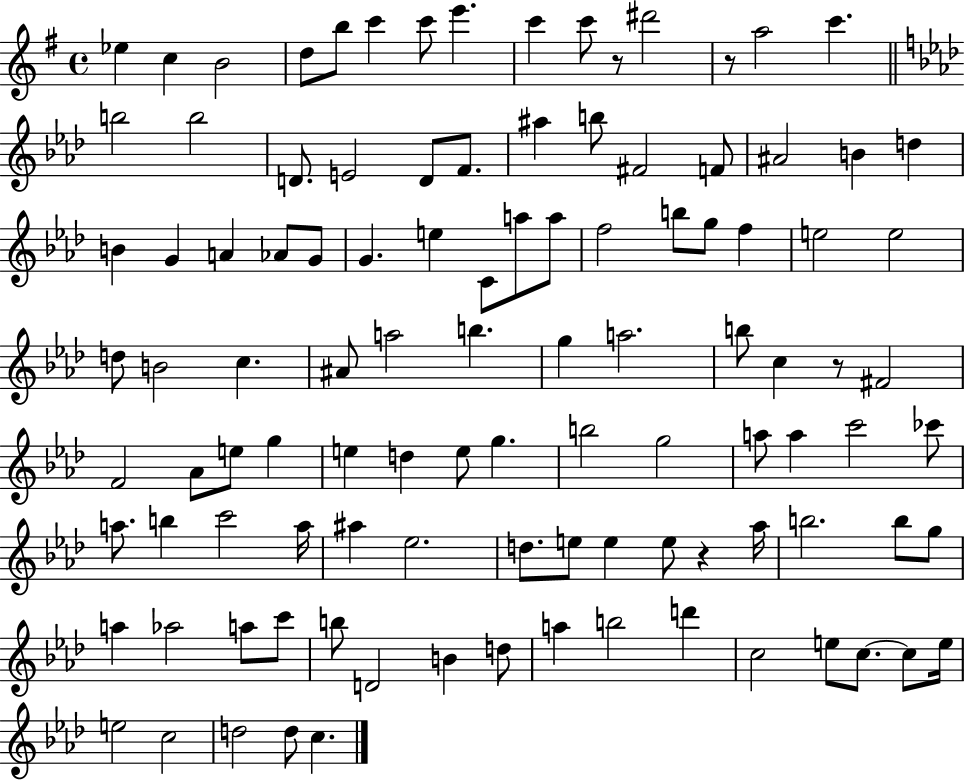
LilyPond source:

{
  \clef treble
  \time 4/4
  \defaultTimeSignature
  \key g \major
  ees''4 c''4 b'2 | d''8 b''8 c'''4 c'''8 e'''4. | c'''4 c'''8 r8 dis'''2 | r8 a''2 c'''4. | \break \bar "||" \break \key aes \major b''2 b''2 | d'8. e'2 d'8 f'8. | ais''4 b''8 fis'2 f'8 | ais'2 b'4 d''4 | \break b'4 g'4 a'4 aes'8 g'8 | g'4. e''4 c'8 a''8 a''8 | f''2 b''8 g''8 f''4 | e''2 e''2 | \break d''8 b'2 c''4. | ais'8 a''2 b''4. | g''4 a''2. | b''8 c''4 r8 fis'2 | \break f'2 aes'8 e''8 g''4 | e''4 d''4 e''8 g''4. | b''2 g''2 | a''8 a''4 c'''2 ces'''8 | \break a''8. b''4 c'''2 a''16 | ais''4 ees''2. | d''8. e''8 e''4 e''8 r4 aes''16 | b''2. b''8 g''8 | \break a''4 aes''2 a''8 c'''8 | b''8 d'2 b'4 d''8 | a''4 b''2 d'''4 | c''2 e''8 c''8.~ c''8 e''16 | \break e''2 c''2 | d''2 d''8 c''4. | \bar "|."
}